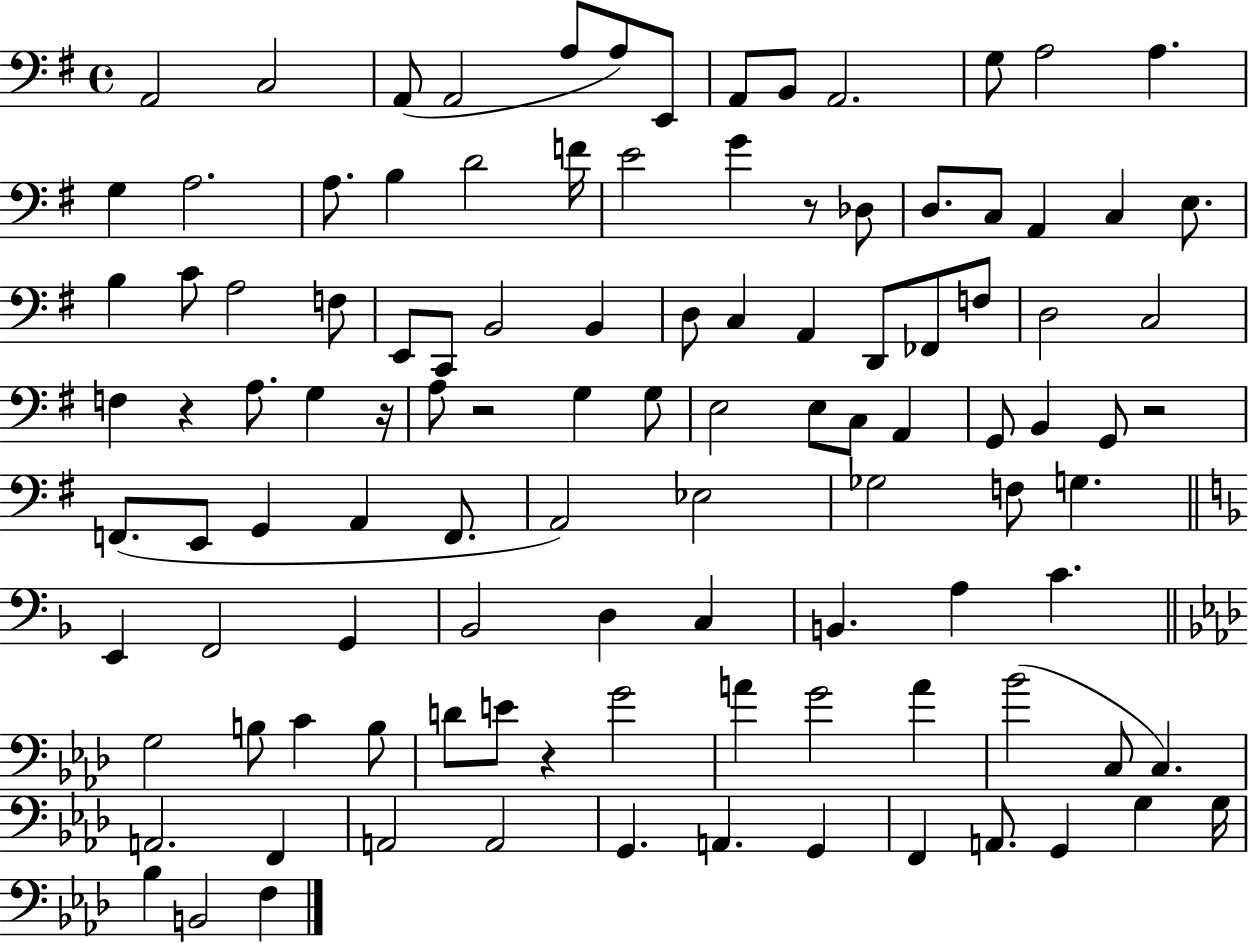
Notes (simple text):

A2/h C3/h A2/e A2/h A3/e A3/e E2/e A2/e B2/e A2/h. G3/e A3/h A3/q. G3/q A3/h. A3/e. B3/q D4/h F4/s E4/h G4/q R/e Db3/e D3/e. C3/e A2/q C3/q E3/e. B3/q C4/e A3/h F3/e E2/e C2/e B2/h B2/q D3/e C3/q A2/q D2/e Fb2/e F3/e D3/h C3/h F3/q R/q A3/e. G3/q R/s A3/e R/h G3/q G3/e E3/h E3/e C3/e A2/q G2/e B2/q G2/e R/h F2/e. E2/e G2/q A2/q F2/e. A2/h Eb3/h Gb3/h F3/e G3/q. E2/q F2/h G2/q Bb2/h D3/q C3/q B2/q. A3/q C4/q. G3/h B3/e C4/q B3/e D4/e E4/e R/q G4/h A4/q G4/h A4/q Bb4/h C3/e C3/q. A2/h. F2/q A2/h A2/h G2/q. A2/q. G2/q F2/q A2/e. G2/q G3/q G3/s Bb3/q B2/h F3/q